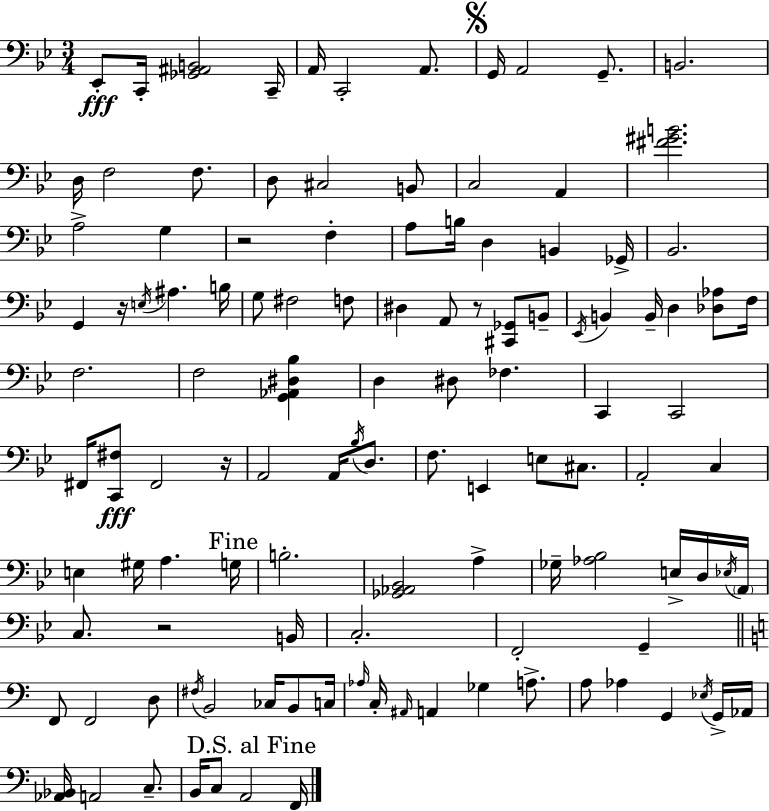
X:1
T:
M:3/4
L:1/8
K:Bb clef=bass
!fff!.E,, .C,,/2 [_G,,^A,,=B,,]4 !tenuto!C,,/2 | A,,/2 .C,,4 A,,3/2 !segno!| G,,/2 A,,4 !tenuto!G,,3/2 | =B,,6 |
D,/2 F,4 F,3/2 | D, ^C,4 =B,, | C,4 A,,2 | [^F^G=B]6 |
!accent!A,4 G,2 | z4 .F,2 | A, =B,/2 D,2 =B,,2 !accent!_G,,/2 | B,,6 |
G,,2 z/2 {/=E,/2} ^A,3 =B,/2 | G, ^F,4 =F, | ^D,2 A,, z [^C,,_G,,] !tenuto!=B,, | {/E,,/2} =B,,2 !tenuto!=B,,/2 D,2 [_D,_A,] F,/2 |
F,6 | F,4 [G,,_A,,^D,B,]2 | D,2 ^D, _F,3 | C,,2 C,,4 |
^F,,/2 !fff![C,,^F,] ^F,,4 z/2 | A,,4 A,,/2 {/B,/2} D,3/2 | F,3/2 =E,,2 =E, ^C,3/2 | .A,,4 C,2 |
=E,2 ^G,/2 A,3 =G,/2 "^Fine"| .=B,6 | [_G,,_A,,B,,]4 !accent!=A,2 | !tenuto!_G,/2 [_A,B,]4 !accent!=E,/2 D,/2 {/_E,/2} =A,,/2 |
C,3/2 z4 =B,,/2 | .C,6 | .F,,4 !tenuto!G,,2 ||
K:C clef=bass
F,, F,,4 D, | {/^F,/2} B,,4 _C,/2 B,, =C,/2 | {_A,/2} .C,/2 {^A,,/2} =A,,2 _G,2 !accent!=A,3/2 | A, _A,2 G,,2 {/_E,/2} !accent!G,,/2 _A,,/2 |
[_A,,_B,,]/2 =A,,4 !tenuto!C,3/2 | B,,/2 C, A,,4 F,,/2 "^D.S. al Fine"|]